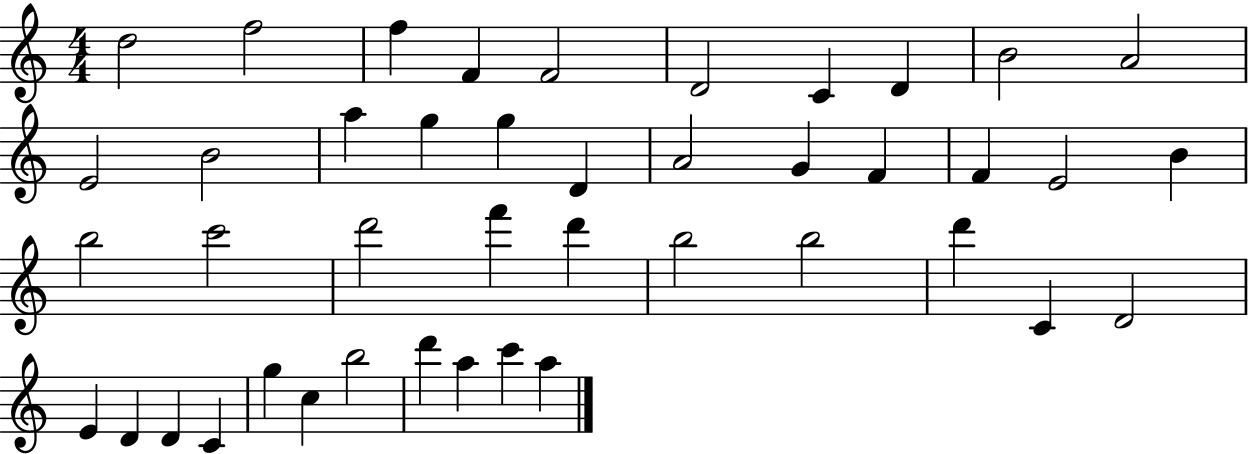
D5/h F5/h F5/q F4/q F4/h D4/h C4/q D4/q B4/h A4/h E4/h B4/h A5/q G5/q G5/q D4/q A4/h G4/q F4/q F4/q E4/h B4/q B5/h C6/h D6/h F6/q D6/q B5/h B5/h D6/q C4/q D4/h E4/q D4/q D4/q C4/q G5/q C5/q B5/h D6/q A5/q C6/q A5/q